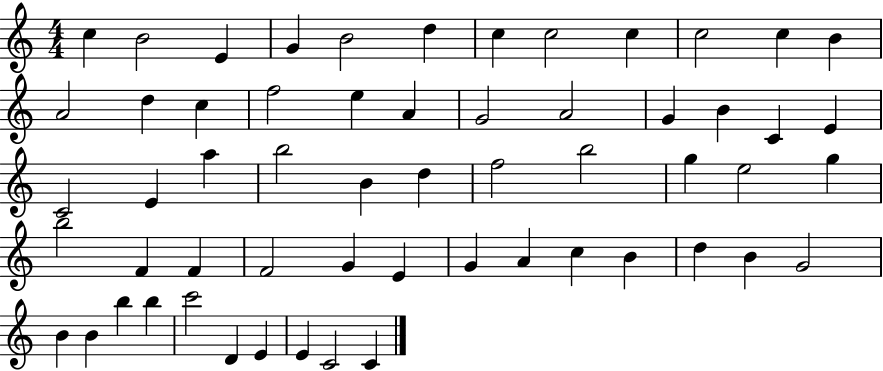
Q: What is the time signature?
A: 4/4